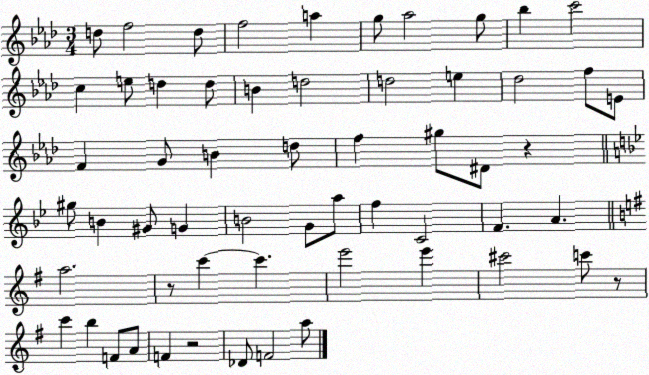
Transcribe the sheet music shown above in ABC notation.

X:1
T:
M:3/4
L:1/8
K:Ab
=d f4 =d | f4 =a2 | g a4 g | b2 c'4 |
c2 =e =d2 =d | =B2 =d4 | =d4 =e2 | d4 f =E |
F2 G =B2 =d | f2 ^g ^D z2 ||
K:Bb
^g =B2 ^G =G2 | =B4 G a | f2 C4 | F3 A3 ||
K:G
a6 | z c'2- c'3 | e'4 e'2 | ^c'4 =c' z |
c'2 b2 =F A | =F2 z4 | _D =F4 a |]